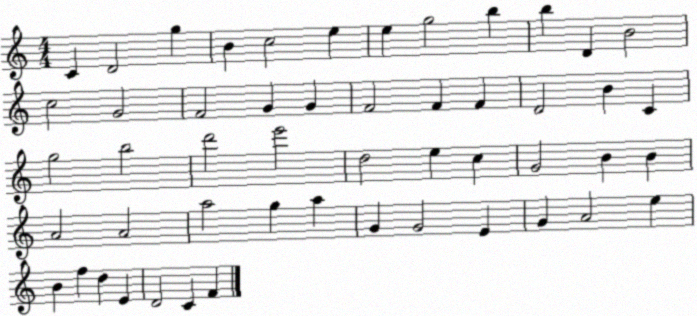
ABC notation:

X:1
T:
M:4/4
L:1/8
K:C
C2 D4 g2 | B2 c4 e2 | e2 g4 b2 | b2 D2 B4 |
c4 G4 | F4 G2 G2 | F4 F2 F2 | D4 B2 C2 |
g4 b4 | d'4 e'4 | d4 e2 c2 | G4 B2 B2 |
A4 A4 | a4 g2 a2 | G2 G4 E2 | G2 A4 e2 |
B2 f2 d2 E2 | D4 C2 F2 |]